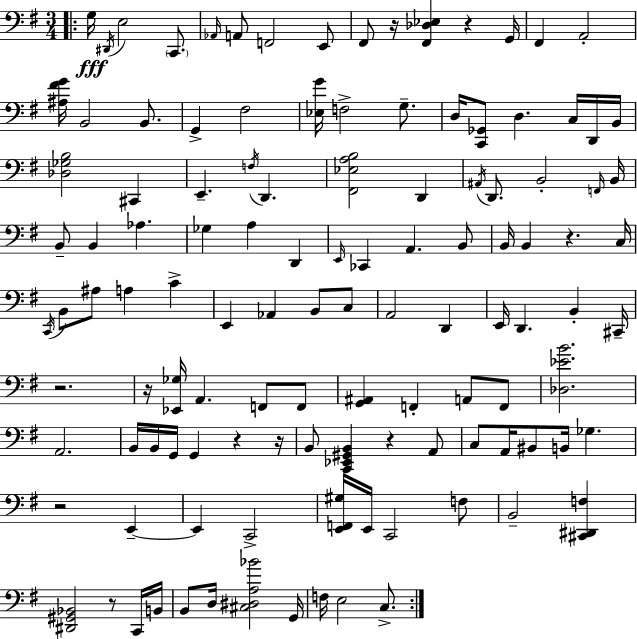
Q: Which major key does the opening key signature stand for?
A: G major